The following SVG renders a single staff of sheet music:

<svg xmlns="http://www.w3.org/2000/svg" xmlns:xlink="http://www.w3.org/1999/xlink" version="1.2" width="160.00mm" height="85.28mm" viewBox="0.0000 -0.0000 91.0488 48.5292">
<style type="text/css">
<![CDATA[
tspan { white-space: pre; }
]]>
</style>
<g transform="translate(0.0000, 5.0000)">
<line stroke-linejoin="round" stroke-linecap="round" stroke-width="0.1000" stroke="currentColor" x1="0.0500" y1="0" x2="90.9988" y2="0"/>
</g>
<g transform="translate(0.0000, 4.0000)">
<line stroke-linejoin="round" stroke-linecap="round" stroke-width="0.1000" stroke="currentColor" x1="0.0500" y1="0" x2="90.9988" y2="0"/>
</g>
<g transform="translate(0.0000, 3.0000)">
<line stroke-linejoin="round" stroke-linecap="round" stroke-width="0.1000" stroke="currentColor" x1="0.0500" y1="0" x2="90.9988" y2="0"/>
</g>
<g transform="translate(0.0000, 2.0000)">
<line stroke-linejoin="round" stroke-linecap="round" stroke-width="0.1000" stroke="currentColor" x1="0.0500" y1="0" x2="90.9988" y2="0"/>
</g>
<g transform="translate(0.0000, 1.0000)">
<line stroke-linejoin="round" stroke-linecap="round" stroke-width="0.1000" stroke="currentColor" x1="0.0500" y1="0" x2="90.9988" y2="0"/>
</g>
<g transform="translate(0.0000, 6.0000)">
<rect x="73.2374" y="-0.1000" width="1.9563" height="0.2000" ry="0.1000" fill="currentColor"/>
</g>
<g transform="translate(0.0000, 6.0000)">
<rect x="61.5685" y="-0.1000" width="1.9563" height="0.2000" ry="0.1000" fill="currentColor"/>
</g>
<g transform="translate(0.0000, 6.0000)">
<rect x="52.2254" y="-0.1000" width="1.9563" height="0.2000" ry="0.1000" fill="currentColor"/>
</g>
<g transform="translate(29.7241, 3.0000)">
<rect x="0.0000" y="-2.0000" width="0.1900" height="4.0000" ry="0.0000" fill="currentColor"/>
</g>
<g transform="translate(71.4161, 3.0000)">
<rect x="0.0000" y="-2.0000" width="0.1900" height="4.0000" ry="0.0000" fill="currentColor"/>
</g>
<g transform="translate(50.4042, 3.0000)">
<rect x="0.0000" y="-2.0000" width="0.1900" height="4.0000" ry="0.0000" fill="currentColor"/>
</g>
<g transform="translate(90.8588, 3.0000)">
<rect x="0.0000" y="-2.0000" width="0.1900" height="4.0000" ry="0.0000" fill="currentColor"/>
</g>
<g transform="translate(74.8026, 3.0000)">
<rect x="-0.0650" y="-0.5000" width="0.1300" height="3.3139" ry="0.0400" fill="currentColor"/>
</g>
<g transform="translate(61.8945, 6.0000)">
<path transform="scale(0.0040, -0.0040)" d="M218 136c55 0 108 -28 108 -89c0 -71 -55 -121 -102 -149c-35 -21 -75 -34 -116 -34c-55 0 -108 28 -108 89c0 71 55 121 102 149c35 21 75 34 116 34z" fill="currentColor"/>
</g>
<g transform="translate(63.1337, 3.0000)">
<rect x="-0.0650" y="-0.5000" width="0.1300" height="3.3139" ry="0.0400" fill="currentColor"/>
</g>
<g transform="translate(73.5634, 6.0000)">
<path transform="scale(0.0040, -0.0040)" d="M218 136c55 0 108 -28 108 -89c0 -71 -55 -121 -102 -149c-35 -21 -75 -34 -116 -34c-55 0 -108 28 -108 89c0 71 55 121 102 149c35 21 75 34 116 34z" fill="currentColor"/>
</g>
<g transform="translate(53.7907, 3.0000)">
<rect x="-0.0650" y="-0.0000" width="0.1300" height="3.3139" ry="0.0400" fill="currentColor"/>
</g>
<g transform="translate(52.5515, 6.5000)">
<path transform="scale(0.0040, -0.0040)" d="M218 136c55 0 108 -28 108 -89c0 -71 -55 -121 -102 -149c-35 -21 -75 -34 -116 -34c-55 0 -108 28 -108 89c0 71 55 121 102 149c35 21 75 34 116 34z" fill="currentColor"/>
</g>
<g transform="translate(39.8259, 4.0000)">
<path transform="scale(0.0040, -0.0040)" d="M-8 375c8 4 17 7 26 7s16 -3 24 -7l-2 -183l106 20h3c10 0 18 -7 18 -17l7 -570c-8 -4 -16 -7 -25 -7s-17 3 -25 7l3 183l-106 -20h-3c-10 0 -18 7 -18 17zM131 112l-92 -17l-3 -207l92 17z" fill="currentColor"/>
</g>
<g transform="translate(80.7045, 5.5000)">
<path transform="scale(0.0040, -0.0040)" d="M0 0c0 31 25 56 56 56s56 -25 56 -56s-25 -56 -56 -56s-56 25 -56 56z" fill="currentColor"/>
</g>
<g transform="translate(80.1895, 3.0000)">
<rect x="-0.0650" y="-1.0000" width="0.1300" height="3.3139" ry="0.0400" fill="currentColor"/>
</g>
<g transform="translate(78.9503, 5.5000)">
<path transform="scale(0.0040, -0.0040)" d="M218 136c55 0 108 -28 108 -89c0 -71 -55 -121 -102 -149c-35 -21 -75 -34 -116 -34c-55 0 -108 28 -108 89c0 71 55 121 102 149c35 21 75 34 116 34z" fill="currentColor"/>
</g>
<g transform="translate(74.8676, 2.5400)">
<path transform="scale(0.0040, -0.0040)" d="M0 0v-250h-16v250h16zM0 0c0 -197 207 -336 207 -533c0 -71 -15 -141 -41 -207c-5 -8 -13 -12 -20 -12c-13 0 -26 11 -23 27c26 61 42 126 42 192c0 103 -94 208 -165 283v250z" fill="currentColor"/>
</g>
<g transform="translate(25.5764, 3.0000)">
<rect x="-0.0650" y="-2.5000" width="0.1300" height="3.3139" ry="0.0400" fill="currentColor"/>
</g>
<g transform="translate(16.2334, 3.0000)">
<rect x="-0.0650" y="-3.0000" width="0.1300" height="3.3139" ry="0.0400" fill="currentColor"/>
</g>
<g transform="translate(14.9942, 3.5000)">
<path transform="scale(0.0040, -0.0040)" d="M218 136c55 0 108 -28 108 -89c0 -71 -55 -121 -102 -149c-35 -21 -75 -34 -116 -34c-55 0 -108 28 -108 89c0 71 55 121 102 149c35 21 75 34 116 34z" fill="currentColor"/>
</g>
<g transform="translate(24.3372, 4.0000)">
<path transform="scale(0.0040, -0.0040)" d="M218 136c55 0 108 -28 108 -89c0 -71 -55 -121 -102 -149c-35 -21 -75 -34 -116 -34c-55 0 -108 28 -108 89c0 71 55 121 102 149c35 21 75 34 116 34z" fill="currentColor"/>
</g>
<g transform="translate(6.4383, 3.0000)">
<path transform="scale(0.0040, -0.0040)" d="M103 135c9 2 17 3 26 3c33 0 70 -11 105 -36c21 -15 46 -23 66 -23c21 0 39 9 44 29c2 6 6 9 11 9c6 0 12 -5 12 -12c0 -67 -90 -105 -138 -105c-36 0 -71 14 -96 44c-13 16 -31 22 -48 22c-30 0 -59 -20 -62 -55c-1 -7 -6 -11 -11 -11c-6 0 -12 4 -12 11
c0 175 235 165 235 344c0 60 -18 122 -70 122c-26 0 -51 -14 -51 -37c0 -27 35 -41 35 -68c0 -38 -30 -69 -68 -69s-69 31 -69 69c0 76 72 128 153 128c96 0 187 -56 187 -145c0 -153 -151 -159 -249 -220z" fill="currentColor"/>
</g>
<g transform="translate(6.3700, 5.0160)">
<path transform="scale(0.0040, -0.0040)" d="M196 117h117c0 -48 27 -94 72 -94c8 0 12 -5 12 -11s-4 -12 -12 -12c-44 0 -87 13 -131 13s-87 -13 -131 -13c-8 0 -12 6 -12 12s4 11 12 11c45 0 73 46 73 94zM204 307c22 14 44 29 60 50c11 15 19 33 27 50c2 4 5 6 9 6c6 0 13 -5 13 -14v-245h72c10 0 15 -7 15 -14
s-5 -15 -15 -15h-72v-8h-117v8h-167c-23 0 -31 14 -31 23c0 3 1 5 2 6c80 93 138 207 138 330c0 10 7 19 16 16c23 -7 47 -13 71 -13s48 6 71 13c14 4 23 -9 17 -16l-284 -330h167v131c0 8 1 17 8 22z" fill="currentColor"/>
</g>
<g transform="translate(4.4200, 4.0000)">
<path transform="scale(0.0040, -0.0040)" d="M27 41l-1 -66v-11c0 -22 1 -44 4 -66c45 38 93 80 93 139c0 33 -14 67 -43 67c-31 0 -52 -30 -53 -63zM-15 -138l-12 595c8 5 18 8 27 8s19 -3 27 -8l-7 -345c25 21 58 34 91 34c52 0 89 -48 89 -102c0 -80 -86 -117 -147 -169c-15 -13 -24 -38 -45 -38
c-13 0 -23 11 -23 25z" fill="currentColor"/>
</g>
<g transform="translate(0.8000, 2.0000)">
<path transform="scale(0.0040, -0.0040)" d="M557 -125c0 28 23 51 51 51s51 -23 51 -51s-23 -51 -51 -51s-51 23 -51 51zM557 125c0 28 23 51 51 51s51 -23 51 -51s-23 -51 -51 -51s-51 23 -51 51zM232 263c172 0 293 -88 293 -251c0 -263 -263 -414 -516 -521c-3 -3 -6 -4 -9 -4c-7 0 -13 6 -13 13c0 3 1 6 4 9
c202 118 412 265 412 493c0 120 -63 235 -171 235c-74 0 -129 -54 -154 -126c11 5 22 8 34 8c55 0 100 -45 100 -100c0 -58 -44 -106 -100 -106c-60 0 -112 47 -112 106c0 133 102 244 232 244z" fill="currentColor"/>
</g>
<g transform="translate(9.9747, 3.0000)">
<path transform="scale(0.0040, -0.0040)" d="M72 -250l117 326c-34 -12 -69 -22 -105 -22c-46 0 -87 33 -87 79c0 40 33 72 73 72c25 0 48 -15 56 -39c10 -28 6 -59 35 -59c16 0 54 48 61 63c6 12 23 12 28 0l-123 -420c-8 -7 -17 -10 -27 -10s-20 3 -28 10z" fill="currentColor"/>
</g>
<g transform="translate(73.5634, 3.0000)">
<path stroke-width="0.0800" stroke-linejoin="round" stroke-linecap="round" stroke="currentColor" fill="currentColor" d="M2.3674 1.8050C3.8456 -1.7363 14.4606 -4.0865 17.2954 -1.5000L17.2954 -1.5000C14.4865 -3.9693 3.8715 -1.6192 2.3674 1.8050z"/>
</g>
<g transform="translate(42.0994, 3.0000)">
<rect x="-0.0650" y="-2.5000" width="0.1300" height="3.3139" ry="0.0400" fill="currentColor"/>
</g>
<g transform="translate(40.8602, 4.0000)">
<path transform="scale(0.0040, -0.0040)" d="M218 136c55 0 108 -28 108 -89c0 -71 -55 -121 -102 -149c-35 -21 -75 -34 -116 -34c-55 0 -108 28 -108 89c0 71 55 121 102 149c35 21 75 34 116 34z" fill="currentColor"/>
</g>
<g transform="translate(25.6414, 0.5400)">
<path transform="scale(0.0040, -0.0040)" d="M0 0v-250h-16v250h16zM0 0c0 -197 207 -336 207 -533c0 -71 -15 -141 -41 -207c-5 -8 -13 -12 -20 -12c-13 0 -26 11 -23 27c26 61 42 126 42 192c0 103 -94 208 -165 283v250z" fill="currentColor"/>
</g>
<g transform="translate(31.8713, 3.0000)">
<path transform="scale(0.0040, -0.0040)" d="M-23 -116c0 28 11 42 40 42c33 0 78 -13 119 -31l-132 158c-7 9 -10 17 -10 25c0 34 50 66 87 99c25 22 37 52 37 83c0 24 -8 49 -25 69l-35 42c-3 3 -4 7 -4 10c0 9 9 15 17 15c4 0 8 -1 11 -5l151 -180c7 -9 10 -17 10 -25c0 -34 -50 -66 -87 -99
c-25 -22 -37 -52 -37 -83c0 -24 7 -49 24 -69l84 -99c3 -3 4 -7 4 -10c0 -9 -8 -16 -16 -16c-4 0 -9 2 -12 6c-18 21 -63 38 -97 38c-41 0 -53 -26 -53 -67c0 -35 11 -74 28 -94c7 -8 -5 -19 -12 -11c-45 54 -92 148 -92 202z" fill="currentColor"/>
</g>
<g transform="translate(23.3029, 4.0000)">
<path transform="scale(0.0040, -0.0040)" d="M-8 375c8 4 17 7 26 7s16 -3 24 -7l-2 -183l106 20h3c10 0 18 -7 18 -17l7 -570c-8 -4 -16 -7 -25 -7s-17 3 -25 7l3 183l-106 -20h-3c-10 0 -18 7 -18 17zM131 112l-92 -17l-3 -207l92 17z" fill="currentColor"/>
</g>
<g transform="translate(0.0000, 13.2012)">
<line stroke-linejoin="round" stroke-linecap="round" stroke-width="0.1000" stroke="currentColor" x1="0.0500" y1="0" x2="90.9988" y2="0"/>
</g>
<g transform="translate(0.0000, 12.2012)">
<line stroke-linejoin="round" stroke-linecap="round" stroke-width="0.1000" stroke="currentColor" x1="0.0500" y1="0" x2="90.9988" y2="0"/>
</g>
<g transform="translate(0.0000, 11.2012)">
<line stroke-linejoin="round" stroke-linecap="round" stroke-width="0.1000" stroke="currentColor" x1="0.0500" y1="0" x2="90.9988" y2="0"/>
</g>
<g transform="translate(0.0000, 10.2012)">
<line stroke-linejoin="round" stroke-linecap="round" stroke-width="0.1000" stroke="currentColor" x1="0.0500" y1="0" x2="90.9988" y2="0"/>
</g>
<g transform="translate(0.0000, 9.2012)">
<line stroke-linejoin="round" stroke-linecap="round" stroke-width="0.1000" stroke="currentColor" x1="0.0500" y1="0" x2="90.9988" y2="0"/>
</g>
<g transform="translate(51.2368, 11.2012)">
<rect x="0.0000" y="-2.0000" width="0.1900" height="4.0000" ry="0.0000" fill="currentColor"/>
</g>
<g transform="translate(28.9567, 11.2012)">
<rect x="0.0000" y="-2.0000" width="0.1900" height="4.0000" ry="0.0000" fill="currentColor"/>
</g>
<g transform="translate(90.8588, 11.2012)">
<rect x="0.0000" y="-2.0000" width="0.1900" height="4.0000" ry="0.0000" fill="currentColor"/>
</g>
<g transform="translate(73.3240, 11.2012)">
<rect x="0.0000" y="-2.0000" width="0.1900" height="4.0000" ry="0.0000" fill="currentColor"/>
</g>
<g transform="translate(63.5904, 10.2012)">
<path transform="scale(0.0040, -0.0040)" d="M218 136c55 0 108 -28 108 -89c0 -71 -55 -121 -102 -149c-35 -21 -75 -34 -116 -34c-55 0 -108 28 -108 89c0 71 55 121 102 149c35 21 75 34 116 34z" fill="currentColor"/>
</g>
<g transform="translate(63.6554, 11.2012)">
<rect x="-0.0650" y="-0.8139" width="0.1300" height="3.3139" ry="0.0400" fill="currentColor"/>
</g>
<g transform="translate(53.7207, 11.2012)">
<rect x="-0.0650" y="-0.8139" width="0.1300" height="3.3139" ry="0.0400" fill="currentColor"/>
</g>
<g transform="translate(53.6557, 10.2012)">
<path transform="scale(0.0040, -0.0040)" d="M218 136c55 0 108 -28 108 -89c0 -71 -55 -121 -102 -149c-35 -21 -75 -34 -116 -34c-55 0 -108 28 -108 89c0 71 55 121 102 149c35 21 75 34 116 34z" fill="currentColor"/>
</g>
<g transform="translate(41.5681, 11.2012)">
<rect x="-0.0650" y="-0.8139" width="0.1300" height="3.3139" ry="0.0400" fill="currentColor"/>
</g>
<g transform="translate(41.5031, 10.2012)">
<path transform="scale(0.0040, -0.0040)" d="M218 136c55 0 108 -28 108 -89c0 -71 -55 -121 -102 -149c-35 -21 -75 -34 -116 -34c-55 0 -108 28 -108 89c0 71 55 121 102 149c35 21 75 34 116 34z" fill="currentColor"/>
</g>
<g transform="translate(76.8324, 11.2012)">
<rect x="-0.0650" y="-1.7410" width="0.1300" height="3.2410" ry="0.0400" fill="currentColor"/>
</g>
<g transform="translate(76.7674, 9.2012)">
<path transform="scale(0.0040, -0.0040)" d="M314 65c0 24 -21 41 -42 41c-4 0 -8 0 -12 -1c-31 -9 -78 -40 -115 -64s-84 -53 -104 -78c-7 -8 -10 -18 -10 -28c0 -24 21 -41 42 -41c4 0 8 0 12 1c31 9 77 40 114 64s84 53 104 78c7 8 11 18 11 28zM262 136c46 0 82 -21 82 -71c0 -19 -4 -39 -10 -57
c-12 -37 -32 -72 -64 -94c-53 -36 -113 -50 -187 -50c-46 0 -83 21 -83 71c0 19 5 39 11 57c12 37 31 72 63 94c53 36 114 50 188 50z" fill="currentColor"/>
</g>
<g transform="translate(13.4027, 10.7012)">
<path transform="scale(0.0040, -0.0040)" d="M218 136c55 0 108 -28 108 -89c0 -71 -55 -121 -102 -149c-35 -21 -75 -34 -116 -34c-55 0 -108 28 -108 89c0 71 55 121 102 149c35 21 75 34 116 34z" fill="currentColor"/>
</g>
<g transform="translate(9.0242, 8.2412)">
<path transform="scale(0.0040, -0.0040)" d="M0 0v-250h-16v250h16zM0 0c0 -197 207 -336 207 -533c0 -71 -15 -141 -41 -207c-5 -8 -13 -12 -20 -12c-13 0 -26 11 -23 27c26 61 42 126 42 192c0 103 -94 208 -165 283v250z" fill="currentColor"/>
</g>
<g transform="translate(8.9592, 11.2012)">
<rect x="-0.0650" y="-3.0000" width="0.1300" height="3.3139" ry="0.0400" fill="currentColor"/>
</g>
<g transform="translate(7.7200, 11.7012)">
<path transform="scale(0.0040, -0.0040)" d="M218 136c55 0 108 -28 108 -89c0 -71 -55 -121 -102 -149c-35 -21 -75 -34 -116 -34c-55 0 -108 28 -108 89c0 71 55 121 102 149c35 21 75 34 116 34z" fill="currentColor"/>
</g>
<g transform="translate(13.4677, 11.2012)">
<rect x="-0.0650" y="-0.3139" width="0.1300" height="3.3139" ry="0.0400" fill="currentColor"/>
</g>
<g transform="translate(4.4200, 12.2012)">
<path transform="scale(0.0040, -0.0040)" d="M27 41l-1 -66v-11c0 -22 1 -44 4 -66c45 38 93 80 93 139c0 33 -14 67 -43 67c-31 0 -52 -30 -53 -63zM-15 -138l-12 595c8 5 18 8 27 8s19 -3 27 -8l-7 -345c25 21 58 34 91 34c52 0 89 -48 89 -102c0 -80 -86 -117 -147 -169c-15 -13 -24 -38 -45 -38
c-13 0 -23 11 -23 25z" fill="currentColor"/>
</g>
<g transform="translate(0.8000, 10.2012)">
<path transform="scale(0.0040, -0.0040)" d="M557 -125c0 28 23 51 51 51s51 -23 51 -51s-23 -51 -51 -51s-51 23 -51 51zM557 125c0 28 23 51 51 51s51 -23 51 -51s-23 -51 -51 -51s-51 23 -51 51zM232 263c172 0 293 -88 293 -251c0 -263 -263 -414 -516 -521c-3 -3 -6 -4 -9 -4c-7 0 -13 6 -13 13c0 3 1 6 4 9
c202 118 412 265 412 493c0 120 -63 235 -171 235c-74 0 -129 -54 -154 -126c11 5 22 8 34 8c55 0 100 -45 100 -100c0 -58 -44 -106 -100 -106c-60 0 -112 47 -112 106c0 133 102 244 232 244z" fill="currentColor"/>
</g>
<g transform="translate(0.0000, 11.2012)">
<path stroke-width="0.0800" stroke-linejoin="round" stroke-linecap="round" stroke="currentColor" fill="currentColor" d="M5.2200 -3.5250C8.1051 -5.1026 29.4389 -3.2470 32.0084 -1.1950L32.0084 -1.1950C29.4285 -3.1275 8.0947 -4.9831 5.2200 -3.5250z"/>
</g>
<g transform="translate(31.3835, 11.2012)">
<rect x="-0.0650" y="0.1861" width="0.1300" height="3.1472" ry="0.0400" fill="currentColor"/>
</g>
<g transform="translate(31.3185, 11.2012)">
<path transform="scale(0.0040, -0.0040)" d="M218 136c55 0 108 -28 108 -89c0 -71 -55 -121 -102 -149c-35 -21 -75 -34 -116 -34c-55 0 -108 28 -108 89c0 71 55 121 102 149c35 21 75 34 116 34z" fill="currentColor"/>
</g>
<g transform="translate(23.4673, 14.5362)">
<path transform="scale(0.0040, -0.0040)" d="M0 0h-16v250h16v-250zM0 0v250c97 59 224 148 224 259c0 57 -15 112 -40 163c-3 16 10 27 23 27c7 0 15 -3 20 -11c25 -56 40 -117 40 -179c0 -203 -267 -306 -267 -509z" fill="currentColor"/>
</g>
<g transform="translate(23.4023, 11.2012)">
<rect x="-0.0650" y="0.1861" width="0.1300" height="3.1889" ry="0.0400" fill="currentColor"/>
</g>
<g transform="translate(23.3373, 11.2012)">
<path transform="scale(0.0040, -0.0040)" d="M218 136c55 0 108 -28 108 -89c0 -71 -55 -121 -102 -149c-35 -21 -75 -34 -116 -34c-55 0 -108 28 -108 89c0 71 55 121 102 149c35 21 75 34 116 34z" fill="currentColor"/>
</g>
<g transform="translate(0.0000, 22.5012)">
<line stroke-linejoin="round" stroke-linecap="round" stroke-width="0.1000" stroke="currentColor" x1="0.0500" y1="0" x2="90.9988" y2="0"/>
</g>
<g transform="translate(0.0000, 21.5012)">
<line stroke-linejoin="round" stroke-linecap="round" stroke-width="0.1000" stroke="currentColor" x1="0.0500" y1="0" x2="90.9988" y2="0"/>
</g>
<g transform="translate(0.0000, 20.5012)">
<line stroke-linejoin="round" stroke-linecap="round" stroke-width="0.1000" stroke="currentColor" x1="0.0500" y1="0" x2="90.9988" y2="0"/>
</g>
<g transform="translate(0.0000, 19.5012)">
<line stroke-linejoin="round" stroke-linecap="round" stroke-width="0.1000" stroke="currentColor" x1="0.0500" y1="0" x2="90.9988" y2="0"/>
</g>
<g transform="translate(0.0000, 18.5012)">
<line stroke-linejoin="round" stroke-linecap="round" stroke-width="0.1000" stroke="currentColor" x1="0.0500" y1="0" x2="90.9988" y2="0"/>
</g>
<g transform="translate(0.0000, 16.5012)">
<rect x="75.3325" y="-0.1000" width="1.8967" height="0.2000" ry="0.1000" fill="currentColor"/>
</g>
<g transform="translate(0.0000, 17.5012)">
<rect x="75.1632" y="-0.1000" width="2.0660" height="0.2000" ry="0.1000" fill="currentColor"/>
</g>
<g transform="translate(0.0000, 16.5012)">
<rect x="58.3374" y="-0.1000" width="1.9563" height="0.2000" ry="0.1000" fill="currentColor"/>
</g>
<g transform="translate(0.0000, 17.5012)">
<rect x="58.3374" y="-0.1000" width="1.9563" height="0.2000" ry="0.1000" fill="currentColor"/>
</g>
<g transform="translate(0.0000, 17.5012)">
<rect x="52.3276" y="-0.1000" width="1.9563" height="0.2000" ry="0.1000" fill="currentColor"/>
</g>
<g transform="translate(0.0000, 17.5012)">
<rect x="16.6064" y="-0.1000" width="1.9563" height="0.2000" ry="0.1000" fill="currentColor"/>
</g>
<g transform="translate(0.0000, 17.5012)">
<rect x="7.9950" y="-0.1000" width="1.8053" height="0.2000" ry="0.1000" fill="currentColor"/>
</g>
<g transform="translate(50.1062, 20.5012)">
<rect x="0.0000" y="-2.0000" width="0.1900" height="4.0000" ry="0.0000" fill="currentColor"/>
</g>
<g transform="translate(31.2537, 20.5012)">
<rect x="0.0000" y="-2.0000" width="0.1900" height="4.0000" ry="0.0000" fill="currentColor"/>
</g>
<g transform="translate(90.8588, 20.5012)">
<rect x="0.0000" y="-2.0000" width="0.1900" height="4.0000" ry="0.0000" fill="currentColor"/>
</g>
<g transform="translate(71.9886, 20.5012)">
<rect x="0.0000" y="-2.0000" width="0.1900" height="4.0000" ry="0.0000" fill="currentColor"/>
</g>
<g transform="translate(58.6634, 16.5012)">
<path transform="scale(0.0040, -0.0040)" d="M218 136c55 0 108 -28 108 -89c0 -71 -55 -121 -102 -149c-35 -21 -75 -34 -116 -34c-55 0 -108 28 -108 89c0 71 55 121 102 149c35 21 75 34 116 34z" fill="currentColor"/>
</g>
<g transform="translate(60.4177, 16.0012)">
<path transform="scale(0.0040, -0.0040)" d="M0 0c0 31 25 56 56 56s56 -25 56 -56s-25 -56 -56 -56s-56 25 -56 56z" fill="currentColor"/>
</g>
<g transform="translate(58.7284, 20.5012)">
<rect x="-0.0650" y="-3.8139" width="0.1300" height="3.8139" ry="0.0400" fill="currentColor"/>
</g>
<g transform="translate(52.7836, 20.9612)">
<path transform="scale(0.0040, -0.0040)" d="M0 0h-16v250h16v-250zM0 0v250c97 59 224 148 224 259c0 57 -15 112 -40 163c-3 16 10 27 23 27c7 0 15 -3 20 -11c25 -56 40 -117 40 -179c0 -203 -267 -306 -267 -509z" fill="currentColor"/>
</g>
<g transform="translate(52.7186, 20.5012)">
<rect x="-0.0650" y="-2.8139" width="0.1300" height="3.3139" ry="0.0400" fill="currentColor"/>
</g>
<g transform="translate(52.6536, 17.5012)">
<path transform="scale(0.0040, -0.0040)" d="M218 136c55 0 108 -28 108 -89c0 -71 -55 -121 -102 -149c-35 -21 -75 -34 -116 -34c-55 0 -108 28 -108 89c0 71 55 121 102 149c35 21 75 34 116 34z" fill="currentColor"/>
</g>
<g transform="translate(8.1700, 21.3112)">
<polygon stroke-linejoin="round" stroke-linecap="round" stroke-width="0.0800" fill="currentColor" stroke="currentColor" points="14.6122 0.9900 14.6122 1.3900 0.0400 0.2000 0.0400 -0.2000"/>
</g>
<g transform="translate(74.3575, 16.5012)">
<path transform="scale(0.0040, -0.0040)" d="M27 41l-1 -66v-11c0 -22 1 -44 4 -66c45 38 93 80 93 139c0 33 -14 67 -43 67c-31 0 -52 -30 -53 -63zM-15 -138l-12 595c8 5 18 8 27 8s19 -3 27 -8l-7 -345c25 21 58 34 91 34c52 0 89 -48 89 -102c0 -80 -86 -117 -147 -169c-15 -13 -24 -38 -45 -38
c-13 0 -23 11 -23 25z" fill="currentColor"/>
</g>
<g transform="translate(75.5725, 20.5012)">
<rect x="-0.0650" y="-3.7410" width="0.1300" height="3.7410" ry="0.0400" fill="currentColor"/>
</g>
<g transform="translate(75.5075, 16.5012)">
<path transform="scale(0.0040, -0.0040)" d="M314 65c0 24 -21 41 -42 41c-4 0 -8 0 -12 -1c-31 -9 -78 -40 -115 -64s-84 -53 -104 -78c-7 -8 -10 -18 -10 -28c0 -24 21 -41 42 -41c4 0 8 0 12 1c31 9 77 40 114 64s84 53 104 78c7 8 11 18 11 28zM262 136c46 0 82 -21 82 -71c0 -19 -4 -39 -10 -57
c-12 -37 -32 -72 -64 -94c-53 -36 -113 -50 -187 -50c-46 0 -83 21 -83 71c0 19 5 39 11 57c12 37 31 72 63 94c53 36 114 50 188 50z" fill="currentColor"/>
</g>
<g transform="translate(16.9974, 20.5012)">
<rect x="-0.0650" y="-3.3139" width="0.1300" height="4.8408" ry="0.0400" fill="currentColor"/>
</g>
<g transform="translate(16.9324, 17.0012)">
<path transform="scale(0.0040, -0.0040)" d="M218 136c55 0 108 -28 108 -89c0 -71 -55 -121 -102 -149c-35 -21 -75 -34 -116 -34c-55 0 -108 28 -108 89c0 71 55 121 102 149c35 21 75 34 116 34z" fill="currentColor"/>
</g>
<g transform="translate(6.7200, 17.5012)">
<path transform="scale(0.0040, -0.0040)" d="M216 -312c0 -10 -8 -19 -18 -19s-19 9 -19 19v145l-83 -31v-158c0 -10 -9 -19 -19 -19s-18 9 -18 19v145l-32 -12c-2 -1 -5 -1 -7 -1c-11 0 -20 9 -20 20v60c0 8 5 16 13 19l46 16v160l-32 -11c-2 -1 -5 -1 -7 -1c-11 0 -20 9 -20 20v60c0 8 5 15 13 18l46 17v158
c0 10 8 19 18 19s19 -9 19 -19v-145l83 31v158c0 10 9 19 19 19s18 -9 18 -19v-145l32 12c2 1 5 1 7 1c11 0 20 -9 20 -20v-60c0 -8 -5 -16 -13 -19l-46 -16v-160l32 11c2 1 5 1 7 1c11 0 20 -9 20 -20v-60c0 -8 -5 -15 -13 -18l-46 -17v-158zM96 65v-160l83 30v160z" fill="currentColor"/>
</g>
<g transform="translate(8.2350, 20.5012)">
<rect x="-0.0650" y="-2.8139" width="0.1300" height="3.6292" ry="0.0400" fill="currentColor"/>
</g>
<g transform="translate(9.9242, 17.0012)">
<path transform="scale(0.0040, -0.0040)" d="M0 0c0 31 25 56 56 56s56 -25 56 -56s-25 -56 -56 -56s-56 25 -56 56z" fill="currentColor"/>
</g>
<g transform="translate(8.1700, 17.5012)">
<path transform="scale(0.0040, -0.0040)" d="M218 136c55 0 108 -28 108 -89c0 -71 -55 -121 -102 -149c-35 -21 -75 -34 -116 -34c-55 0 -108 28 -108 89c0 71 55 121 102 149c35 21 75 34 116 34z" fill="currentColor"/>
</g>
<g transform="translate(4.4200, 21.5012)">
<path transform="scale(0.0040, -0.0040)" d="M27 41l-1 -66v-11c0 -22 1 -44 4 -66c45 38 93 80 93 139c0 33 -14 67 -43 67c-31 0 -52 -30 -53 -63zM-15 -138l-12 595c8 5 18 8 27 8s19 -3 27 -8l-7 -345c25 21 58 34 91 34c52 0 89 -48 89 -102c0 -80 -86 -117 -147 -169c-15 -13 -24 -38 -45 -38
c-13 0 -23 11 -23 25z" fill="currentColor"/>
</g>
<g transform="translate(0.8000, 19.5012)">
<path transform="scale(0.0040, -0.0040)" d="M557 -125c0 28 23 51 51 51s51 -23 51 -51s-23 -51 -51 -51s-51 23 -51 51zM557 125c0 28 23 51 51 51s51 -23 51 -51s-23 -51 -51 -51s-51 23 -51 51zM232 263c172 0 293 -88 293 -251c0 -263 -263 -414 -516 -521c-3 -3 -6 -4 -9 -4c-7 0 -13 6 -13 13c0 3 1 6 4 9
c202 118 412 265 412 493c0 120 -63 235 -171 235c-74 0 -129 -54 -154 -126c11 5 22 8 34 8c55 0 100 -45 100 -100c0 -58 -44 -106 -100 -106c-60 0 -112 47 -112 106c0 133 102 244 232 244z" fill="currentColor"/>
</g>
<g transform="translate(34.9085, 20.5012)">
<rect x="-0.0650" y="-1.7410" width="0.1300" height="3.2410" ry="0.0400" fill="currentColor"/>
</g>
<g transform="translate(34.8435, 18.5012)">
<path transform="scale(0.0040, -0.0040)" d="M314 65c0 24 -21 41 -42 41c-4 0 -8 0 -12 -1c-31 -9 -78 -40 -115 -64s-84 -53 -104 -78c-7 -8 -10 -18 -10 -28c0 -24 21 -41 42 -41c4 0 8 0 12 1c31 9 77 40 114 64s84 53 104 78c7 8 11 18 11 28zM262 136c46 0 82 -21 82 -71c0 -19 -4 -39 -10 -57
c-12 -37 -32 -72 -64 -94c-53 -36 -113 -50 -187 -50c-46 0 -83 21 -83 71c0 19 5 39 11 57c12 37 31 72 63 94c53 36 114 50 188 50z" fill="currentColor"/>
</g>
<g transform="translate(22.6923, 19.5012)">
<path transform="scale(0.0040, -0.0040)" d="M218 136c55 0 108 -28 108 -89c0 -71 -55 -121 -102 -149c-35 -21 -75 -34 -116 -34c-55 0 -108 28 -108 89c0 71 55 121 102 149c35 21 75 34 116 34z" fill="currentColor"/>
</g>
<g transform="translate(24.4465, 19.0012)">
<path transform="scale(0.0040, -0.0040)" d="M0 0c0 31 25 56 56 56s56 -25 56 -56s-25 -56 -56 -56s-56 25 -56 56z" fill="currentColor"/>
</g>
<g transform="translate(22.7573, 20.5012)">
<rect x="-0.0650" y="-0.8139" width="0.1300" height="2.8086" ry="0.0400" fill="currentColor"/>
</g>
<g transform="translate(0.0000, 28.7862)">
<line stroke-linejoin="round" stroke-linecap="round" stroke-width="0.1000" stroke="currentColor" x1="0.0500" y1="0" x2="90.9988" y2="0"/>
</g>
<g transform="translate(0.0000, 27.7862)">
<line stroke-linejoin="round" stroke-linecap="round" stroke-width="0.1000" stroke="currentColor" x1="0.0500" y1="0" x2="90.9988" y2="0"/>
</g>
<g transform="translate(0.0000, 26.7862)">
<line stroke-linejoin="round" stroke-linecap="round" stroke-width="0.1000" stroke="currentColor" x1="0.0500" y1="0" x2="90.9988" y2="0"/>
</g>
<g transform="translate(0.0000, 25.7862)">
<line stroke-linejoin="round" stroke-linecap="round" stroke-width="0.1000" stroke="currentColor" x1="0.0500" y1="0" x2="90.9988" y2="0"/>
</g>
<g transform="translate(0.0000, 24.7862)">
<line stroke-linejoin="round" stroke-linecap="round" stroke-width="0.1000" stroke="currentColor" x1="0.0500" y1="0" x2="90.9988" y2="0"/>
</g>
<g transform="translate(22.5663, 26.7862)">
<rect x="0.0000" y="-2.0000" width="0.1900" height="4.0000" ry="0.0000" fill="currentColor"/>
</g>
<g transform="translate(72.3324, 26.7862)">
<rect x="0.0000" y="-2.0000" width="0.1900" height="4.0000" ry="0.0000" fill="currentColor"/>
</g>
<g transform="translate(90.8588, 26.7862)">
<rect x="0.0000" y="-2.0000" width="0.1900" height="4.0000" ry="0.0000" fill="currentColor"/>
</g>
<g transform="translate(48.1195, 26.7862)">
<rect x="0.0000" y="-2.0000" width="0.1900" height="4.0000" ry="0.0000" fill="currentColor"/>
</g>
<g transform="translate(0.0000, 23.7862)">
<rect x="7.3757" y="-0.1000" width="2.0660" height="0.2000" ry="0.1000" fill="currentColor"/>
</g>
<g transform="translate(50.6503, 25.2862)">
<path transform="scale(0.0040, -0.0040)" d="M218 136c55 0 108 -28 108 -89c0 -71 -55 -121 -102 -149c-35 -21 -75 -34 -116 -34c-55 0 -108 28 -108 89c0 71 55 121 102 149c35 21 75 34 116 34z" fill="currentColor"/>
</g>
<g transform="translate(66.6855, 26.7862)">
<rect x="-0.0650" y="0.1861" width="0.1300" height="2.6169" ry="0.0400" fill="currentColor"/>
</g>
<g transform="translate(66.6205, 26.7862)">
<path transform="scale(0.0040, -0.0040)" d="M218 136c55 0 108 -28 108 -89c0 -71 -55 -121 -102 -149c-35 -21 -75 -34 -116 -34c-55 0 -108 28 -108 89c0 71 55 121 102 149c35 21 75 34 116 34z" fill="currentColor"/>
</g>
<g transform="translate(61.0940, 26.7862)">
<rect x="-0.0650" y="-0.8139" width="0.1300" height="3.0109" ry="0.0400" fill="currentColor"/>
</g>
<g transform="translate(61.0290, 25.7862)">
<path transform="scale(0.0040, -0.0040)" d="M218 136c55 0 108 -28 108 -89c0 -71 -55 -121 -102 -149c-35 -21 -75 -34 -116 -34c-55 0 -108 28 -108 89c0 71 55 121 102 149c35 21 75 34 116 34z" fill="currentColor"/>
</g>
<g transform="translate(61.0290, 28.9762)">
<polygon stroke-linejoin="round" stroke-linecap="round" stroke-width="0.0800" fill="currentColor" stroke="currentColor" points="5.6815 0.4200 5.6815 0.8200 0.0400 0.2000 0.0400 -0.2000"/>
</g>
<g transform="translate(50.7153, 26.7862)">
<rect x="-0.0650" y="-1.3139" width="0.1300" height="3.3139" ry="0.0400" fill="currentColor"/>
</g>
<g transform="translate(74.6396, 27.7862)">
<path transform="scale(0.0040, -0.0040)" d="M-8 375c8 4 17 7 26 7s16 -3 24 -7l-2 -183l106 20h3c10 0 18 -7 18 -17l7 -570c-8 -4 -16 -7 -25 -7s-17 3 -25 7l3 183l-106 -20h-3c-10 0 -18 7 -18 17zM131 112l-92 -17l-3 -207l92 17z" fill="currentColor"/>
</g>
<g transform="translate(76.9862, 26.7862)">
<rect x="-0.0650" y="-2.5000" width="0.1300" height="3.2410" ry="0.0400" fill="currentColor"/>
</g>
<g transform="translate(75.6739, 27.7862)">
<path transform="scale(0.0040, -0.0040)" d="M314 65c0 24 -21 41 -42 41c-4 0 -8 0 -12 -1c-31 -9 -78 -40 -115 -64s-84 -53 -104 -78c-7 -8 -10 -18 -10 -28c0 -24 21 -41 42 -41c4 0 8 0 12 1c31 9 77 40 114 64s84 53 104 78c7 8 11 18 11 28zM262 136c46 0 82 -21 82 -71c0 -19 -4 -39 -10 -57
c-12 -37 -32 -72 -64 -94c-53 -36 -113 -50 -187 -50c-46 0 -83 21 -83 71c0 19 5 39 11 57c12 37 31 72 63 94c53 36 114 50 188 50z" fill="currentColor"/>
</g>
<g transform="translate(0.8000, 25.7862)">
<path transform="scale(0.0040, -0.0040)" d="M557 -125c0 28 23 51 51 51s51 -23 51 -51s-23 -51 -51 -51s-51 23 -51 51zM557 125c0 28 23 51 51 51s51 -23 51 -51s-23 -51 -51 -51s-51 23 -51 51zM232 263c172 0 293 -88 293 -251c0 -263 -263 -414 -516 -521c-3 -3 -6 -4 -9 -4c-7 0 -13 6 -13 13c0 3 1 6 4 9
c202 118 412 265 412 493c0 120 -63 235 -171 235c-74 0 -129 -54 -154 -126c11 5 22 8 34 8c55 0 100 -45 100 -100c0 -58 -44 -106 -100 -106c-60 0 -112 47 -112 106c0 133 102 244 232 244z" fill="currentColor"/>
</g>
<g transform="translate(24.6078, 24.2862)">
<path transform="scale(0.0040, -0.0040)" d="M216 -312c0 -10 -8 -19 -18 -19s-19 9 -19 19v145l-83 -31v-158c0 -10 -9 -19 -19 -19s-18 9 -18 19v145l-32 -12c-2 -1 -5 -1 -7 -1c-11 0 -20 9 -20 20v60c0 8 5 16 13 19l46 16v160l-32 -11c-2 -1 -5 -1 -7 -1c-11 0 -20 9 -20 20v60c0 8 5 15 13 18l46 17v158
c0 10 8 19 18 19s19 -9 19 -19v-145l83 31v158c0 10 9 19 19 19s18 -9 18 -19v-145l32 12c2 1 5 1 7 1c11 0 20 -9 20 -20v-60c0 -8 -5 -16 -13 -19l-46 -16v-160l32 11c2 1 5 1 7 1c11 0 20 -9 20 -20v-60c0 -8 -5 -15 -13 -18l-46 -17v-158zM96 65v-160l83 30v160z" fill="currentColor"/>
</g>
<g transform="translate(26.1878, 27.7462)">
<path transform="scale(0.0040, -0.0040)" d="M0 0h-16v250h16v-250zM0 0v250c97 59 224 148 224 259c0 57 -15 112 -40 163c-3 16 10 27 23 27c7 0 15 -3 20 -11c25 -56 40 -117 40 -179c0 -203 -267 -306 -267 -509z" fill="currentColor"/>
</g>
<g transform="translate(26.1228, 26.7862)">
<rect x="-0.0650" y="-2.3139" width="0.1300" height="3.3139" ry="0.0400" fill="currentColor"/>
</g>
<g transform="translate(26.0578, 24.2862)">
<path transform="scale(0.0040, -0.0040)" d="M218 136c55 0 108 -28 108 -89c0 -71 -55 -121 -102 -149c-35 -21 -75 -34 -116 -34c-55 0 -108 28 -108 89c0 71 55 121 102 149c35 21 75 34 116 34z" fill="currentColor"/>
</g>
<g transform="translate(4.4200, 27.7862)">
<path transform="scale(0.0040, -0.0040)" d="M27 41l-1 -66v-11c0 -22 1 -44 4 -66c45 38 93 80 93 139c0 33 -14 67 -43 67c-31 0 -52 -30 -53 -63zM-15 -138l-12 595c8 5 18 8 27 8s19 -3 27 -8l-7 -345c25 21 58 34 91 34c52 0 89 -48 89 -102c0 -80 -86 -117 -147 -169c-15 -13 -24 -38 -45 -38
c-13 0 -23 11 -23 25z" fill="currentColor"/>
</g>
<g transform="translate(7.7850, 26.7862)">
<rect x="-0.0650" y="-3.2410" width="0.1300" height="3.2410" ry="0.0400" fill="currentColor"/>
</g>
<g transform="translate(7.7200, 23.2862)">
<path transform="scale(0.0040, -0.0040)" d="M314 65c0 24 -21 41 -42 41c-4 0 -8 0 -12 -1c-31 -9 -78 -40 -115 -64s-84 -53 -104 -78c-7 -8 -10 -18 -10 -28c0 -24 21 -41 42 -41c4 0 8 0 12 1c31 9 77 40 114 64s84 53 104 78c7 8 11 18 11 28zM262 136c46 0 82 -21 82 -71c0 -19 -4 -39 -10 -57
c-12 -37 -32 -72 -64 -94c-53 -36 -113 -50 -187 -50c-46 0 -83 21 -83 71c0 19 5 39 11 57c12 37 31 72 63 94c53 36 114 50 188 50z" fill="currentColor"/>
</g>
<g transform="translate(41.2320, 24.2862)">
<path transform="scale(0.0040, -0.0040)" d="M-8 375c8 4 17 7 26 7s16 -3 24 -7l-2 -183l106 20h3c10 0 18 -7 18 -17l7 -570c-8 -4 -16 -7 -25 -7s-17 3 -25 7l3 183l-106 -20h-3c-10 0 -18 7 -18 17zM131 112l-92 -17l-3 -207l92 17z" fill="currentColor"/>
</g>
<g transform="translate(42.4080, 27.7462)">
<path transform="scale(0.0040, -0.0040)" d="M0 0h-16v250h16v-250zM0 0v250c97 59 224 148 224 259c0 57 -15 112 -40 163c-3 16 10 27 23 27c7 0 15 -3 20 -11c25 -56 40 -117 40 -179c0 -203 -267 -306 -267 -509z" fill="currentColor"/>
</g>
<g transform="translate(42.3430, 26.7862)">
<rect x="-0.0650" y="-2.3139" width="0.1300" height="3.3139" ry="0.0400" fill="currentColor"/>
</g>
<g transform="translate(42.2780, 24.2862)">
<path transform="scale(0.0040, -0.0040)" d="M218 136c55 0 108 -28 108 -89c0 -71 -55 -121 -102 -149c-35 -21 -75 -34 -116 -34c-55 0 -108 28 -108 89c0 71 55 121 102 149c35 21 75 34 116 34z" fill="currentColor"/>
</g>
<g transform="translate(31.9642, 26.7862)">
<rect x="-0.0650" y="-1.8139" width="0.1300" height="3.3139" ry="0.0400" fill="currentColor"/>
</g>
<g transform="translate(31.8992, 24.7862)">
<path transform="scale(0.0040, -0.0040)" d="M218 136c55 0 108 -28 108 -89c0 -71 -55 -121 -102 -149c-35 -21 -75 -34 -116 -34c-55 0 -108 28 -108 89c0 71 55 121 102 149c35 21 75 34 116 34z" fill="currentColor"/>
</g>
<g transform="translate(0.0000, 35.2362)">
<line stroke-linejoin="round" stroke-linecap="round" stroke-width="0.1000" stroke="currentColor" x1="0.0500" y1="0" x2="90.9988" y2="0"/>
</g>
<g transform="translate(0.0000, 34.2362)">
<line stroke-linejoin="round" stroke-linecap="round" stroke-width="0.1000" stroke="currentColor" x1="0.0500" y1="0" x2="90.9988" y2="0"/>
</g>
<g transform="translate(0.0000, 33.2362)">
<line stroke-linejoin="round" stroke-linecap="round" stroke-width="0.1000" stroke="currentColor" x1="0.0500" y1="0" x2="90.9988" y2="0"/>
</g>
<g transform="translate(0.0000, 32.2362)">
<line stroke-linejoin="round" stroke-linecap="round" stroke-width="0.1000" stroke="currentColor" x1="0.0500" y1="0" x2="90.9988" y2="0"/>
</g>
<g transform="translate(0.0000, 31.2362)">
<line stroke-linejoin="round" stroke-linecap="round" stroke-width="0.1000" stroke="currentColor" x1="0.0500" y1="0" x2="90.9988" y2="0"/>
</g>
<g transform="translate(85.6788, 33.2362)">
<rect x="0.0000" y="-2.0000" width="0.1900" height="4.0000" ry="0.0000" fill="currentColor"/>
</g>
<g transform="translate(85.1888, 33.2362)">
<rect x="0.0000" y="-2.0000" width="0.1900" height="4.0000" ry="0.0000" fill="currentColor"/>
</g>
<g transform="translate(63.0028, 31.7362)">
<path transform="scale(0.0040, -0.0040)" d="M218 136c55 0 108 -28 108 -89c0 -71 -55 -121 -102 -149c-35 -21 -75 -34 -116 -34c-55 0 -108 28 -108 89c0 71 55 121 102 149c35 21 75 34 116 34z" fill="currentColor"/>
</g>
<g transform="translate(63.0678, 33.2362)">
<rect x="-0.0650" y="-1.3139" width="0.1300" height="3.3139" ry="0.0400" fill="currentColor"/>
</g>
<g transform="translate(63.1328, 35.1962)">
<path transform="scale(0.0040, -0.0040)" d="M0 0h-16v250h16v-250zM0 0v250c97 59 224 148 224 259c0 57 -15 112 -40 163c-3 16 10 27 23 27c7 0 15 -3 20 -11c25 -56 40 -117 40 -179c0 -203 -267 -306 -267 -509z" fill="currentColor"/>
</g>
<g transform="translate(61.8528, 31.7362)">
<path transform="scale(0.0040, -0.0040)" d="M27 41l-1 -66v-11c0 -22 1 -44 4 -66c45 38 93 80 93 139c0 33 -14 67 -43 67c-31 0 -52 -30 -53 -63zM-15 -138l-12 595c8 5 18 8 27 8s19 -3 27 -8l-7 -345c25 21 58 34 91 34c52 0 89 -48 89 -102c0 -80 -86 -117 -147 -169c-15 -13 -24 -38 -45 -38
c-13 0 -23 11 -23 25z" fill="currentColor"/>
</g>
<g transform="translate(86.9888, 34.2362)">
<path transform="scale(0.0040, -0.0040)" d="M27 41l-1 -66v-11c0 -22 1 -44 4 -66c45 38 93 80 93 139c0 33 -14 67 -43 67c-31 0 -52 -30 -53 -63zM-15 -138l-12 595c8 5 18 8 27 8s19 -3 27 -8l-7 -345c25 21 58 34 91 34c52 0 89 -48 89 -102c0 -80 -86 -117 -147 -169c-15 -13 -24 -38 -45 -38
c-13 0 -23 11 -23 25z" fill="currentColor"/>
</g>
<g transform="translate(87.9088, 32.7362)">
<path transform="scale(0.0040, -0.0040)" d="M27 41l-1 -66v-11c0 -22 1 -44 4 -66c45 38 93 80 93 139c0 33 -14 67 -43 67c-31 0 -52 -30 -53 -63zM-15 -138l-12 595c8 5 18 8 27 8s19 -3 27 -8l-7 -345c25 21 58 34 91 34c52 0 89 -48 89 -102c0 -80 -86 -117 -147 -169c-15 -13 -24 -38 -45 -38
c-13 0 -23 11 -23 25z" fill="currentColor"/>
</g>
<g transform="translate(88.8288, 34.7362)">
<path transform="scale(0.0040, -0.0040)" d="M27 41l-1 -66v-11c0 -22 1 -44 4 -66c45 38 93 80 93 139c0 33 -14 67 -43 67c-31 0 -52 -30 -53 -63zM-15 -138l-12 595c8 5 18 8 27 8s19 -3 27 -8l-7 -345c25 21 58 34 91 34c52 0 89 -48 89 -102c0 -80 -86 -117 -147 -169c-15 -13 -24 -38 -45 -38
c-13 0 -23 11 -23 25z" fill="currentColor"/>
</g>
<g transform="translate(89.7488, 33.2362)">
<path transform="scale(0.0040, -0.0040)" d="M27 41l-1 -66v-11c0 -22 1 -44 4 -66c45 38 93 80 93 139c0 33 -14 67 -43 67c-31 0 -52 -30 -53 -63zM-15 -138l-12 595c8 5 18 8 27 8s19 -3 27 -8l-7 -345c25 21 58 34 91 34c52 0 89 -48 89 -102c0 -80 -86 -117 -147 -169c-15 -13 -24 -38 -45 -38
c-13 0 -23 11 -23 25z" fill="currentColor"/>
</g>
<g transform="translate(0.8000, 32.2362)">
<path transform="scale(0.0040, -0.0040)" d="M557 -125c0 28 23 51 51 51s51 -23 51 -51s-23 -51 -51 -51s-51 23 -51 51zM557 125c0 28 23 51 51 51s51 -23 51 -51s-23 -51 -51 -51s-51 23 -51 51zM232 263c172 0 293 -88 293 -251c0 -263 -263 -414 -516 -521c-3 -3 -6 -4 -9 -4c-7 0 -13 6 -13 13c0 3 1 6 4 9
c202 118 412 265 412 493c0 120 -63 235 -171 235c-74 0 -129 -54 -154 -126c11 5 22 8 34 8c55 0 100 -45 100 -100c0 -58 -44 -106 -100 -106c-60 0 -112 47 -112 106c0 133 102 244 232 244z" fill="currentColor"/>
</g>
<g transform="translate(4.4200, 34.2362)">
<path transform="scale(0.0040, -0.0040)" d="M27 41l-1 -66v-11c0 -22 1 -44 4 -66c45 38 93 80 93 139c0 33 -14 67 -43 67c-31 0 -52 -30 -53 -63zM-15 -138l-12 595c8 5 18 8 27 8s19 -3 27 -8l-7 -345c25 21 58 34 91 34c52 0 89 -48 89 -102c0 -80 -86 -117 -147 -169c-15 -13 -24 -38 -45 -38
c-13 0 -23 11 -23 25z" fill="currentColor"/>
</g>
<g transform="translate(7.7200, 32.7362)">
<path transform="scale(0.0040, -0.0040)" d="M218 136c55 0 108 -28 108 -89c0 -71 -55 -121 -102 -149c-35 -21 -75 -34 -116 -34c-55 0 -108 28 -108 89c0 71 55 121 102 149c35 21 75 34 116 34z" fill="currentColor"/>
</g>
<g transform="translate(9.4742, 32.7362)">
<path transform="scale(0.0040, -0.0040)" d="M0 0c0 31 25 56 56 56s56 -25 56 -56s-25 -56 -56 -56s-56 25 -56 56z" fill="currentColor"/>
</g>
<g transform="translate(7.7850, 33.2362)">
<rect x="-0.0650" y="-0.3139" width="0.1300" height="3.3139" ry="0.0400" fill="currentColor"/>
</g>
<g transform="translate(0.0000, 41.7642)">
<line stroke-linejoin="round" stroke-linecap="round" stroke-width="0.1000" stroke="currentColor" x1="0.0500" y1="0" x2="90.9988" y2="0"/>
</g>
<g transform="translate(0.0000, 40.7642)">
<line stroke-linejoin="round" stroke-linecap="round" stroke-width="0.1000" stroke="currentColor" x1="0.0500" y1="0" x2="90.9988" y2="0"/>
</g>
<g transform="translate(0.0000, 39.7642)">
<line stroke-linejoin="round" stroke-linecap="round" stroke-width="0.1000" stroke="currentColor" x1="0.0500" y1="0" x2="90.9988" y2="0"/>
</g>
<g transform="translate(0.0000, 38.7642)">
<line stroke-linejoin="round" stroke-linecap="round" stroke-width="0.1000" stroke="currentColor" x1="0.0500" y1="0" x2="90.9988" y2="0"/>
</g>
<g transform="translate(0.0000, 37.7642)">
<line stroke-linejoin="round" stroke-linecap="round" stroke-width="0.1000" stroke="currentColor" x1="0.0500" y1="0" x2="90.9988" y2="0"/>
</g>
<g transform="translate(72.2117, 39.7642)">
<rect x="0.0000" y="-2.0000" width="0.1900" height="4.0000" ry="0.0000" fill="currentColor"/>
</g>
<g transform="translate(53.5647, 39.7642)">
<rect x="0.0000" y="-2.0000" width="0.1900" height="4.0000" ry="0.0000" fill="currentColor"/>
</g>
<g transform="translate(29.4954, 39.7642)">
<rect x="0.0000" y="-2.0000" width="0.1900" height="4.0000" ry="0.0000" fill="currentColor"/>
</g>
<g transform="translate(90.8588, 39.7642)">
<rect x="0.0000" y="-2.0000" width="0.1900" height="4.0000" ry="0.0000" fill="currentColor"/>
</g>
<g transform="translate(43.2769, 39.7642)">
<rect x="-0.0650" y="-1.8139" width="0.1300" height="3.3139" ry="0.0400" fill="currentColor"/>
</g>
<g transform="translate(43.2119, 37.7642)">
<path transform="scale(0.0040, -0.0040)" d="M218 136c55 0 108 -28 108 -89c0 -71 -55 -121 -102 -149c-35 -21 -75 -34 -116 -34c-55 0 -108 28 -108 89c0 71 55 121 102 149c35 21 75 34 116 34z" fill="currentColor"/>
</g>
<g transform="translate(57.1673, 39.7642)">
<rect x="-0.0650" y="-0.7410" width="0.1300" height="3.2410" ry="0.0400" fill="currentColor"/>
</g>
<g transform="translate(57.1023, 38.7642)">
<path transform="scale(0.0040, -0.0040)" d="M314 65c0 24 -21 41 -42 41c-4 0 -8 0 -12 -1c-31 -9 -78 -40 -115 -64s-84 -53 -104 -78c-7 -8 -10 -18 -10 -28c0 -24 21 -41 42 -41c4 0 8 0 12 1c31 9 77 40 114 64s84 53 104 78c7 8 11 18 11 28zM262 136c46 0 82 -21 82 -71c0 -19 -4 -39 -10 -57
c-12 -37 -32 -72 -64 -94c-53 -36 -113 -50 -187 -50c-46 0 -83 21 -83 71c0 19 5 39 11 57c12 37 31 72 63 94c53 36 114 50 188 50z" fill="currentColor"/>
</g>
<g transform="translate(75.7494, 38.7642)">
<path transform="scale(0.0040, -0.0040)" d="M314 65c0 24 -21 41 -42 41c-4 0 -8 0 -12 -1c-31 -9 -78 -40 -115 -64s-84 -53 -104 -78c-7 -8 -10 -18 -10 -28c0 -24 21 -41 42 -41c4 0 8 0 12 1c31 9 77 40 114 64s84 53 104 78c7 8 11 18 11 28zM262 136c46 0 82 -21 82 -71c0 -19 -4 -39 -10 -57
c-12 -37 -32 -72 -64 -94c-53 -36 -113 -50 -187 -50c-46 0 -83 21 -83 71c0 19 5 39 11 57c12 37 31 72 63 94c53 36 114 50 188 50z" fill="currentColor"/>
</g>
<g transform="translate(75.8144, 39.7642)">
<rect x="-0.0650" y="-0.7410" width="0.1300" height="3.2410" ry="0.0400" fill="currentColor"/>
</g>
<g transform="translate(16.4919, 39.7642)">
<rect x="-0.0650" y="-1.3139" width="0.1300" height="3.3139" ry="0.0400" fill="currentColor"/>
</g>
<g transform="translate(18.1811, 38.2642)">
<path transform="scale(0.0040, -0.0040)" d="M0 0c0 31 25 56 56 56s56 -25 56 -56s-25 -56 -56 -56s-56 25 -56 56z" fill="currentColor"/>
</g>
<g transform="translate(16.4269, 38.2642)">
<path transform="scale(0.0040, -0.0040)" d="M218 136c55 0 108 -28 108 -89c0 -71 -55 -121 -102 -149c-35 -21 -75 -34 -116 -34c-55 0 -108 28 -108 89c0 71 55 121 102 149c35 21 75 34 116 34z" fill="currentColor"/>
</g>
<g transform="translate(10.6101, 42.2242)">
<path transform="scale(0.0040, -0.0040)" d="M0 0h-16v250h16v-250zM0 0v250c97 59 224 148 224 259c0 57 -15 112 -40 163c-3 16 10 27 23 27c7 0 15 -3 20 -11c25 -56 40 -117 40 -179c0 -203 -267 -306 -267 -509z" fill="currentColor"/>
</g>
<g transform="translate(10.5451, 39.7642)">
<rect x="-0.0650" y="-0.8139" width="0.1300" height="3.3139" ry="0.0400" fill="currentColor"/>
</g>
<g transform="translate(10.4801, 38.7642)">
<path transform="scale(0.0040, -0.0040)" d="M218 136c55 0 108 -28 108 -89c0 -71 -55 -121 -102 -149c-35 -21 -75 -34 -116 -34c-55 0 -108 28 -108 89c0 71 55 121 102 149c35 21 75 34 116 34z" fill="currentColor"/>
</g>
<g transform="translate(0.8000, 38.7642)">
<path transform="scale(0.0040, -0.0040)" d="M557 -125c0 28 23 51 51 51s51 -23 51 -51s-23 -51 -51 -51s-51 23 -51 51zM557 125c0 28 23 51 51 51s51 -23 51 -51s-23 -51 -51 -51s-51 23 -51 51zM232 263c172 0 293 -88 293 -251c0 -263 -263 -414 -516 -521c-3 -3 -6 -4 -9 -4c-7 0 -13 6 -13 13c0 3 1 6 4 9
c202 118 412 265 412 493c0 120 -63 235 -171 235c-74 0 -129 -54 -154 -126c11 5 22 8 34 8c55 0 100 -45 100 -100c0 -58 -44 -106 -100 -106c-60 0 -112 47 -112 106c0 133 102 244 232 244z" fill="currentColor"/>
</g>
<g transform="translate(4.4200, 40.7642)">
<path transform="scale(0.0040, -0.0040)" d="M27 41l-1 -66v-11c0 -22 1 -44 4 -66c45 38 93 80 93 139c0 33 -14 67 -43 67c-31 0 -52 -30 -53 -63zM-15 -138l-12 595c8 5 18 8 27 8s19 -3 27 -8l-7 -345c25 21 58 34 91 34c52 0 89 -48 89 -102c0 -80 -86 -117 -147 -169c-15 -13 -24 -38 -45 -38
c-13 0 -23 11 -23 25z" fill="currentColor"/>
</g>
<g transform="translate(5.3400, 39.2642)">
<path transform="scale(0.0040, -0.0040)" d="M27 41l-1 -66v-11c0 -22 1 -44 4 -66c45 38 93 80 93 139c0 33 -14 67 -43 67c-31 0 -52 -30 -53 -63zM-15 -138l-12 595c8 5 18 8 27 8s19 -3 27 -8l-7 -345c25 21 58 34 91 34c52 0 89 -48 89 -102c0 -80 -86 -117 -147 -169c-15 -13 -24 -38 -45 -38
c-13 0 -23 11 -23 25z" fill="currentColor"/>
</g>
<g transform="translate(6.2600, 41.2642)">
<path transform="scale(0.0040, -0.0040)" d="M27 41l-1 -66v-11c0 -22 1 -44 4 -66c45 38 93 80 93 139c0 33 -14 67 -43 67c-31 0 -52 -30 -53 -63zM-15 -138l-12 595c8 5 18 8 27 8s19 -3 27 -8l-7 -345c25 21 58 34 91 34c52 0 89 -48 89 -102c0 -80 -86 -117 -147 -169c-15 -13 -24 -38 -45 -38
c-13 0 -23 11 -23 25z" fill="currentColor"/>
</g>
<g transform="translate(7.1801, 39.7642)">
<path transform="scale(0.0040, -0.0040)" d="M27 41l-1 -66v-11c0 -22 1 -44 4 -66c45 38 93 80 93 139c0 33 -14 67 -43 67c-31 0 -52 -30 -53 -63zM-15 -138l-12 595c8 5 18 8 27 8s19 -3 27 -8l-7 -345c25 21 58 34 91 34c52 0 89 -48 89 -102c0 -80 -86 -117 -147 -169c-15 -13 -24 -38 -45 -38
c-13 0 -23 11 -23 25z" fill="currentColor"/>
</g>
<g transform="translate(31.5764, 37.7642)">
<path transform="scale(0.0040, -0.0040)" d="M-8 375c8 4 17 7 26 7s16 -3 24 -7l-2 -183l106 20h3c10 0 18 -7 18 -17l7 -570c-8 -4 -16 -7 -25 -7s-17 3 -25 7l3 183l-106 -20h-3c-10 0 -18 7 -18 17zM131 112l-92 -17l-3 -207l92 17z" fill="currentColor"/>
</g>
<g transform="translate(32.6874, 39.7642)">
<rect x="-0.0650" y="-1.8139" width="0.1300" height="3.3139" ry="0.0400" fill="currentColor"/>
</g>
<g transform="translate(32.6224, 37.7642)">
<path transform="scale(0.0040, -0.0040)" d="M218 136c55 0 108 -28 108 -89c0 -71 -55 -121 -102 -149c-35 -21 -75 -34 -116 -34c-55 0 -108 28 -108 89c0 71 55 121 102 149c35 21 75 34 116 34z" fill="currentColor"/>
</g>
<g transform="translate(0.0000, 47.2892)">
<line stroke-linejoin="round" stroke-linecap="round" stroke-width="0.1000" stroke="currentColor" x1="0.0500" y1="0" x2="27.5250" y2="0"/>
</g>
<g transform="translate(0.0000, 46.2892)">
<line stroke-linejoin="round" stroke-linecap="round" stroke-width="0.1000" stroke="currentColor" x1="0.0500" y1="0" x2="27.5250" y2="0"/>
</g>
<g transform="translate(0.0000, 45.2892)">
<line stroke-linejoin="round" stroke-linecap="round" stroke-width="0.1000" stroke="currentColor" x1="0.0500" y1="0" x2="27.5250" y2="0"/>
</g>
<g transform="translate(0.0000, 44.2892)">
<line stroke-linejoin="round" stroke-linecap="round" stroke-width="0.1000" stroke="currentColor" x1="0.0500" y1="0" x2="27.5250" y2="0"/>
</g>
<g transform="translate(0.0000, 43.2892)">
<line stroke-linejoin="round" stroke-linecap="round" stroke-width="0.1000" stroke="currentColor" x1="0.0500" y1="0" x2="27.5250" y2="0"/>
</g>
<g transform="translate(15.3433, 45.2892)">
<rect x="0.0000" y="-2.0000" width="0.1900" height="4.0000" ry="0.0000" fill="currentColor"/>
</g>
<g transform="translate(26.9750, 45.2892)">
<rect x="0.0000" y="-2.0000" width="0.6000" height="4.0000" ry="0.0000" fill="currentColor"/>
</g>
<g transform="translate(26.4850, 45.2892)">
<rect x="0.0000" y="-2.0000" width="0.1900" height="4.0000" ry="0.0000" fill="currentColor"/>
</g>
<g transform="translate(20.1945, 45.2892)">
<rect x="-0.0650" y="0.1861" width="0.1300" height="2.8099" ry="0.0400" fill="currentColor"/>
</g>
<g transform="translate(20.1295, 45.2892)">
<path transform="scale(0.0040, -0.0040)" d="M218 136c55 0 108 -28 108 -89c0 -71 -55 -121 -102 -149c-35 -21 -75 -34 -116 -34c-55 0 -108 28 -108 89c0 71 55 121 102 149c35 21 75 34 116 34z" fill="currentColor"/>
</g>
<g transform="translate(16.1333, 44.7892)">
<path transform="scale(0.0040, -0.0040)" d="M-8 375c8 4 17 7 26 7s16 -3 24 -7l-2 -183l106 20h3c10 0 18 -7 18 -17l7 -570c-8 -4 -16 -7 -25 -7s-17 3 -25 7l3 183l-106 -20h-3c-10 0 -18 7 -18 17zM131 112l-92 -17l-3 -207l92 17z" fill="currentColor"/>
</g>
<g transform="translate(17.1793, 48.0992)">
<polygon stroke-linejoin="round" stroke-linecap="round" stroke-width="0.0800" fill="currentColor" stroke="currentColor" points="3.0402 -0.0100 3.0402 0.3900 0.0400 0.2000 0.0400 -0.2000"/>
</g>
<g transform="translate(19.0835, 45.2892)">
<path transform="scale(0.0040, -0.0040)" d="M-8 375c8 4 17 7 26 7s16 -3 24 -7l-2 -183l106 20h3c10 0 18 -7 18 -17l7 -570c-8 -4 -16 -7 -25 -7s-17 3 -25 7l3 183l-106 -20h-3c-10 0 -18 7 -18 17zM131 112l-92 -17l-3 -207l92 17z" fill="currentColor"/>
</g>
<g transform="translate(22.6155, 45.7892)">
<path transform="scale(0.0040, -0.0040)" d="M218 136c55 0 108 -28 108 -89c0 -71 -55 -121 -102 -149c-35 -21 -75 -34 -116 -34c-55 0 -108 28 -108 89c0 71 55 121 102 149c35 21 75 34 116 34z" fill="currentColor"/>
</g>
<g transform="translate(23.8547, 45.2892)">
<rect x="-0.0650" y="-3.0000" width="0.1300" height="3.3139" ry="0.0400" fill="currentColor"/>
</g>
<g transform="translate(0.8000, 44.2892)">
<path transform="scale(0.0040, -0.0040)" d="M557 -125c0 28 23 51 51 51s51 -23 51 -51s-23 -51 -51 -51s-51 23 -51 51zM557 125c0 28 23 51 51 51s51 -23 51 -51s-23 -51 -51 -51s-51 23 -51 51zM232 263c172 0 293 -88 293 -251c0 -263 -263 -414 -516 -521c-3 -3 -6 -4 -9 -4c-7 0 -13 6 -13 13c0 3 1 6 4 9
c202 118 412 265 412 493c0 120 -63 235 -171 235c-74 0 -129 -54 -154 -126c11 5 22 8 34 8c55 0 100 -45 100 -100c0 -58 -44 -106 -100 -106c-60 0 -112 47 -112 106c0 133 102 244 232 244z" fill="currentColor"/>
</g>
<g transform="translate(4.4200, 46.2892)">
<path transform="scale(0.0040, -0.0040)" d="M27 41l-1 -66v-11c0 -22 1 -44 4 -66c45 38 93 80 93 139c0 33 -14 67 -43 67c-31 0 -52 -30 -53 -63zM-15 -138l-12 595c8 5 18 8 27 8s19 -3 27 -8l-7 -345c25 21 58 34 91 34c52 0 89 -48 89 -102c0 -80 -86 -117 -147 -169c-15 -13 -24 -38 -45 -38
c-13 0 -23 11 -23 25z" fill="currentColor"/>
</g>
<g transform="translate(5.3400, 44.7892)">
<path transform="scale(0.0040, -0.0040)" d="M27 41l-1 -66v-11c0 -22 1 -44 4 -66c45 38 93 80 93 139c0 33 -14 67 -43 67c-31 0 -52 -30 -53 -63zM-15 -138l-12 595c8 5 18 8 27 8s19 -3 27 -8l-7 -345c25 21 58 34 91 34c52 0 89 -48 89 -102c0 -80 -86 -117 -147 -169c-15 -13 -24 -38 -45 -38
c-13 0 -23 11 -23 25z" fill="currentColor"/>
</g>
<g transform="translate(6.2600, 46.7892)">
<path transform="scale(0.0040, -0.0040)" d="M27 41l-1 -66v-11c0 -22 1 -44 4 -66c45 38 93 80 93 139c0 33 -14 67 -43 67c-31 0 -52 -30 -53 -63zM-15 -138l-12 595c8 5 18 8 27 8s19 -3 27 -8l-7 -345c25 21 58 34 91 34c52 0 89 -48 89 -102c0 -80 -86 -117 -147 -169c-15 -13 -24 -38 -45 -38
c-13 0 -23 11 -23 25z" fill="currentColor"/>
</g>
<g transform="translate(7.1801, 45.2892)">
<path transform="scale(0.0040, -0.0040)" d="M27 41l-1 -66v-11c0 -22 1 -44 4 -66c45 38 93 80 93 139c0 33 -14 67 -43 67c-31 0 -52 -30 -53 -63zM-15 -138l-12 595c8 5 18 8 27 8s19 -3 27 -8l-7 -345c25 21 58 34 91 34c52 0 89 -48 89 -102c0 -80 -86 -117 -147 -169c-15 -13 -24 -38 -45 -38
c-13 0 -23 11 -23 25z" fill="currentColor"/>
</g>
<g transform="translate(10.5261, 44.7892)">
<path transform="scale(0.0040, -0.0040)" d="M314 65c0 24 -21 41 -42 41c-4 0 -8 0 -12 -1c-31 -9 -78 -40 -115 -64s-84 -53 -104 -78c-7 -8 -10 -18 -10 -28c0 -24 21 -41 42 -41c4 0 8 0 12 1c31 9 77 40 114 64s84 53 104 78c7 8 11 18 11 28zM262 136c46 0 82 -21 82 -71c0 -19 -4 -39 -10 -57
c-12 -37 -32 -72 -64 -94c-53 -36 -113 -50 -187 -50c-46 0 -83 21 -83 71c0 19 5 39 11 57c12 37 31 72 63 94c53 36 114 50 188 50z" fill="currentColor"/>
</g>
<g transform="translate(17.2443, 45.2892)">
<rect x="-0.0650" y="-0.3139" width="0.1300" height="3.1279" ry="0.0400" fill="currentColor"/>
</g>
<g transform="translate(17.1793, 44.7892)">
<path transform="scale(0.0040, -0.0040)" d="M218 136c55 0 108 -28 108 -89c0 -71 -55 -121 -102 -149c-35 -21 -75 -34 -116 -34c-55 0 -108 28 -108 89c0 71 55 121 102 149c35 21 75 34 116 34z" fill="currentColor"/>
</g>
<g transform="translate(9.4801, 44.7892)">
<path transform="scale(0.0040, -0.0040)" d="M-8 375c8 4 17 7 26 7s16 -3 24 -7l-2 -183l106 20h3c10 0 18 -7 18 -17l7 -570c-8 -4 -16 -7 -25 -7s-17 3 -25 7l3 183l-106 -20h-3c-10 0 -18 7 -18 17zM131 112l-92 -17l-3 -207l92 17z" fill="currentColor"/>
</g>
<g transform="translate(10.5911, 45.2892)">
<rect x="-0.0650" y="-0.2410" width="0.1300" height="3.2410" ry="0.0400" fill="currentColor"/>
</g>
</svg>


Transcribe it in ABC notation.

X:1
T:
M:2/4
L:1/8
K:F clef=bass
z C,2 =B,, | z2 =B,,2 | D,,2 E,,2 | (E,, F,,3 |
C, E,2 D, | D,2) F,2 | F,2 F,2 | A,4 |
^C3/2 D F,3/2 | A,4 | C E3 | _E4 |
D4 | ^B, A,2 =B, | G,2 F, D, | =B,,4 |
E,3 _G, ||
K:Ab clef=bass
F, G,3 | =A,2 =A,2 | F,4 | F,4 |
=E,4 | =E, =D, C,2 |]